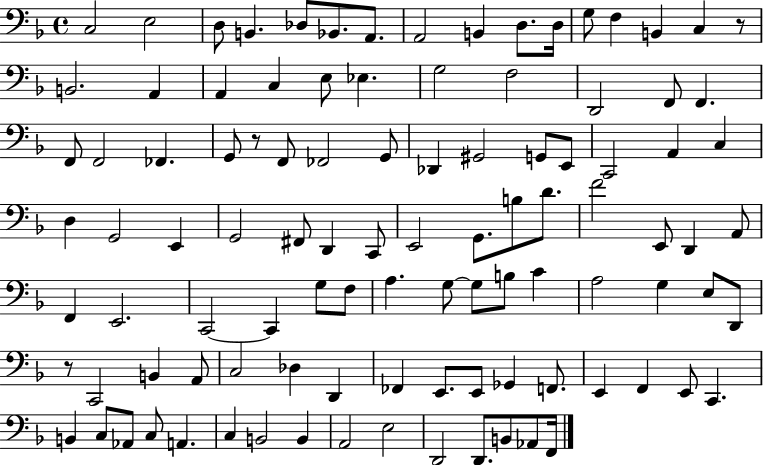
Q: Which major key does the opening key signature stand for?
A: F major